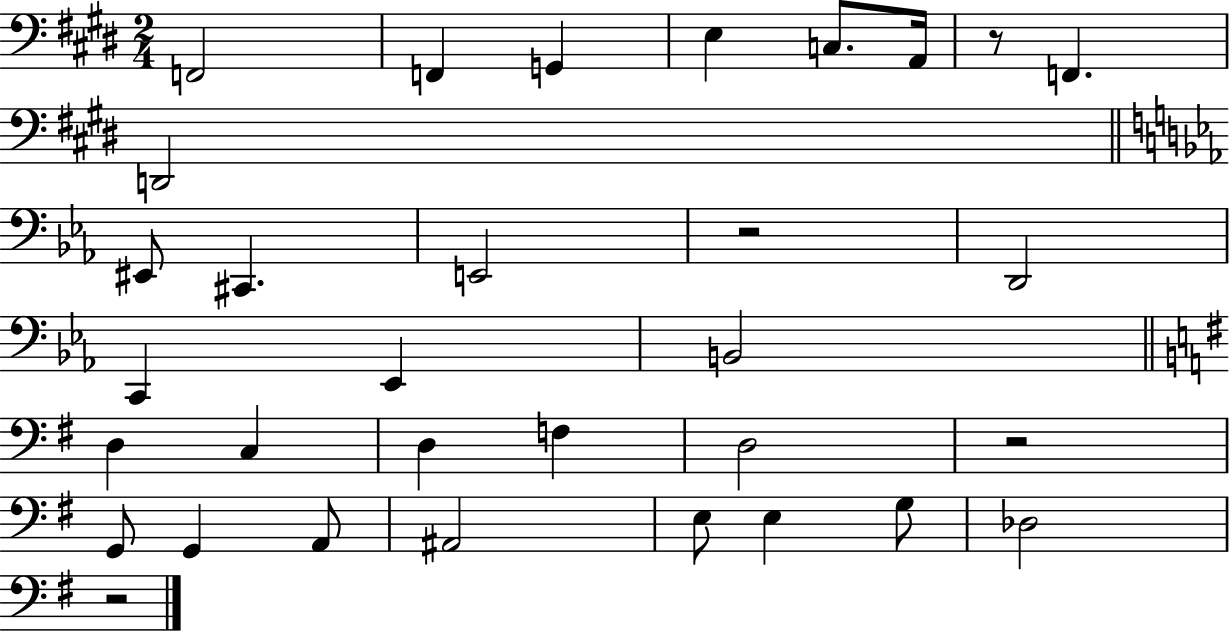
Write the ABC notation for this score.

X:1
T:
M:2/4
L:1/8
K:E clef=bass
=F,,4 | =F,,2 =G,,2 | E,2 =C,3/2 A,,/2 | z =F,,3 |
=D,,4 ||
K:Eb clef=bass
^E,, ^C,,3 | =E,,4 | z4 | D,,4 |
C,,2 E,,2 | =B,,4 ||
K:G clef=bass
D,2 C,2 | D,2 =F,2 | D,4 | z4 |
G,, G,,2 A,, | ^A,,4 | E, E,2 G, | _D,4 |
z4 |]